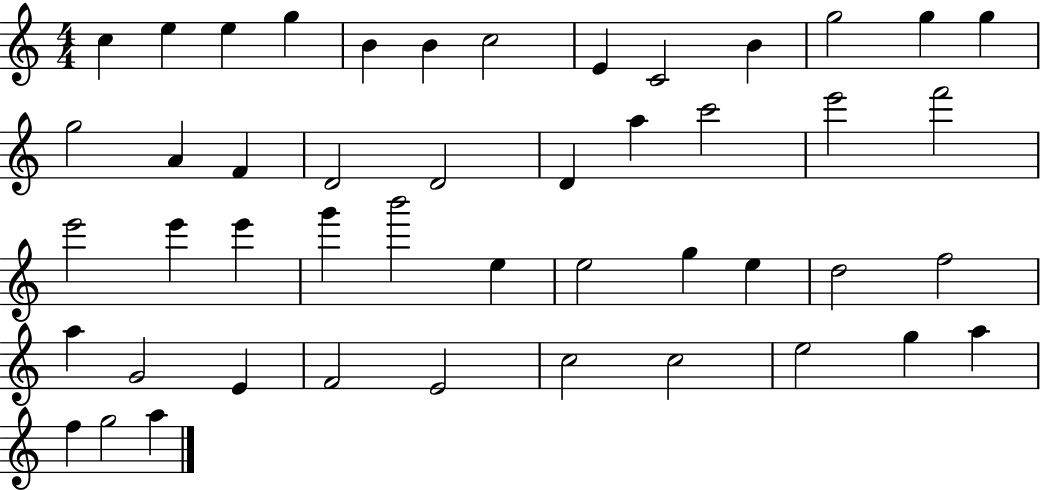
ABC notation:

X:1
T:
M:4/4
L:1/8
K:C
c2 e2 e2 g2 | B2 B2 c4 | E2 C4 B2 | g4 g2 g2 |
g4 A2 F2 | D4 D4 | D2 a2 c'4 | e'4 f'4 |
e'4 e'2 e'2 | g'2 b'4 e2 | e4 g2 e2 | d4 f4 |
a2 G4 E2 | F4 E4 | c4 c4 | e4 g2 a2 |
f2 g4 a2 |]